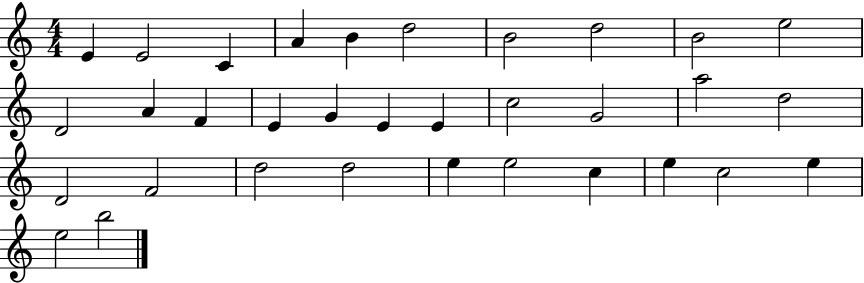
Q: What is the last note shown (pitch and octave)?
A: B5